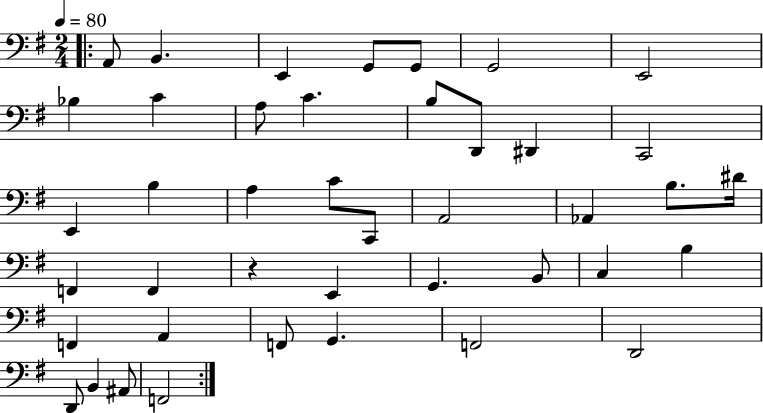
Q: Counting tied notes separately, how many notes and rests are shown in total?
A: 42